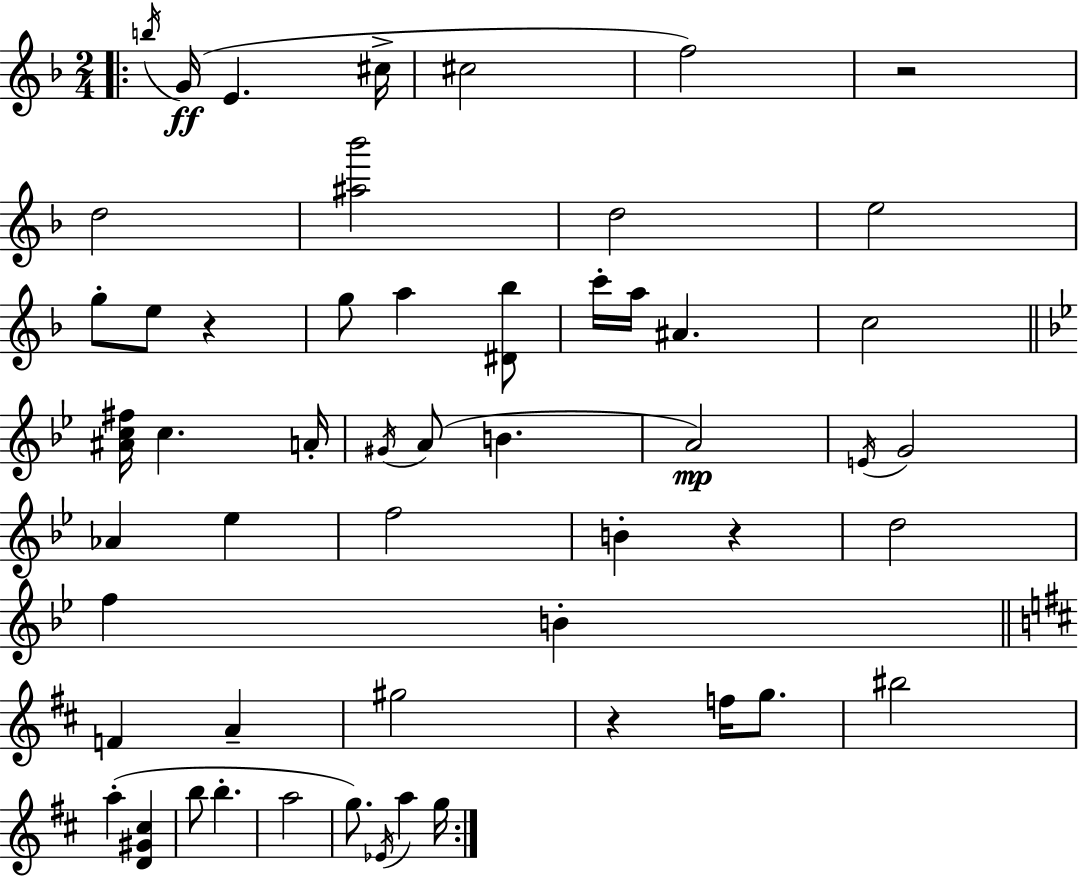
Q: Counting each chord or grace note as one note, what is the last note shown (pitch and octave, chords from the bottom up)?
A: G5